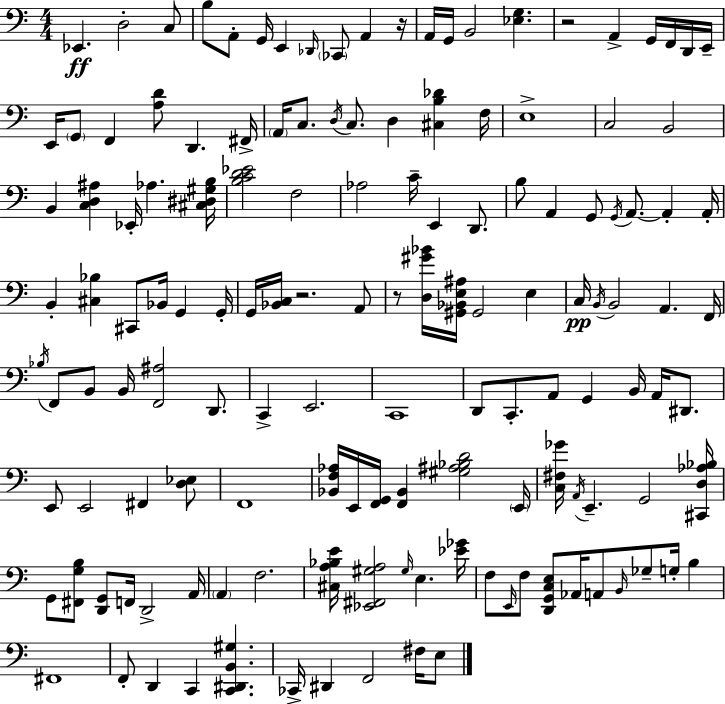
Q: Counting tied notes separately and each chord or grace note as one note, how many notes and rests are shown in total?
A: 140